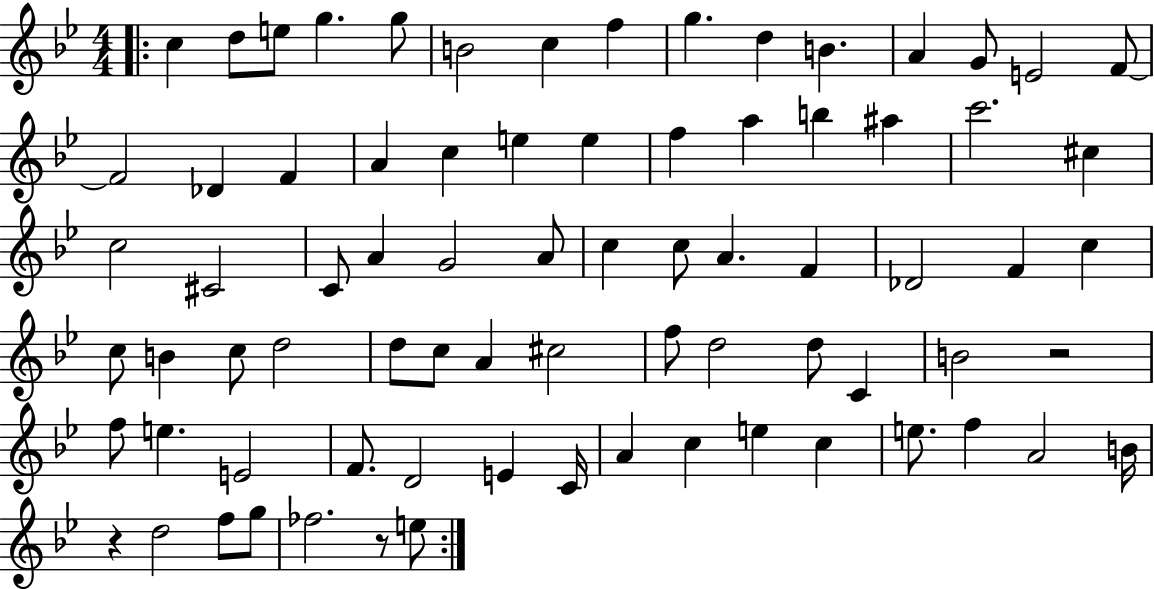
{
  \clef treble
  \numericTimeSignature
  \time 4/4
  \key bes \major
  \repeat volta 2 { \bar ".|:" c''4 d''8 e''8 g''4. g''8 | b'2 c''4 f''4 | g''4. d''4 b'4. | a'4 g'8 e'2 f'8~ | \break f'2 des'4 f'4 | a'4 c''4 e''4 e''4 | f''4 a''4 b''4 ais''4 | c'''2. cis''4 | \break c''2 cis'2 | c'8 a'4 g'2 a'8 | c''4 c''8 a'4. f'4 | des'2 f'4 c''4 | \break c''8 b'4 c''8 d''2 | d''8 c''8 a'4 cis''2 | f''8 d''2 d''8 c'4 | b'2 r2 | \break f''8 e''4. e'2 | f'8. d'2 e'4 c'16 | a'4 c''4 e''4 c''4 | e''8. f''4 a'2 b'16 | \break r4 d''2 f''8 g''8 | fes''2. r8 e''8 | }
}